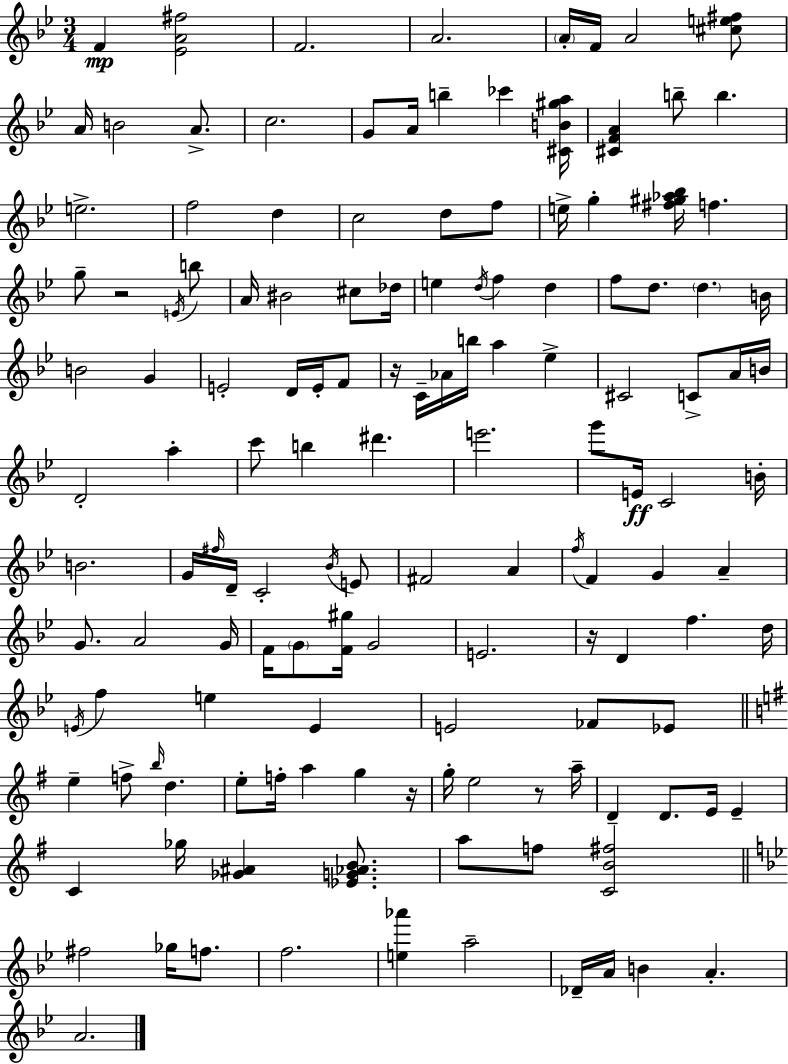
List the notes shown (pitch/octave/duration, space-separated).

F4/q [Eb4,A4,F#5]/h F4/h. A4/h. A4/s F4/s A4/h [C#5,E5,F#5]/e A4/s B4/h A4/e. C5/h. G4/e A4/s B5/q Cb6/q [C#4,B4,G#5,A5]/s [C#4,F4,A4]/q B5/e B5/q. E5/h. F5/h D5/q C5/h D5/e F5/e E5/s G5/q [F#5,G#5,Ab5,Bb5]/s F5/q. G5/e R/h {E4/s} B5/e A4/s B#4/h C#5/e Db5/s E5/q {D5/s} F5/q D5/q F5/e D5/e. D5/q. B4/s B4/h G4/q E4/h D4/s E4/s F4/e R/s C4/s Ab4/s B5/s A5/q Eb5/q C#4/h C4/e A4/s B4/s D4/h A5/q C6/e B5/q D#6/q. E6/h. G6/e E4/s C4/h B4/s B4/h. G4/s {F#5/s} D4/s C4/h {Bb4/s} E4/e F#4/h A4/q {F5/s} F4/q G4/q A4/q G4/e. A4/h G4/s F4/s G4/e [F4,G#5]/s G4/h E4/h. R/s D4/q F5/q. D5/s {E4/s} F5/q E5/q E4/q E4/h Fb4/e Eb4/e E5/q F5/e {B5/s} D5/q. E5/e F5/s A5/q G5/q R/s G5/s E5/h R/e A5/s D4/q D4/e. E4/s E4/q C4/q Gb5/s [Gb4,A#4]/q [Eb4,G4,Ab4,B4]/e. A5/e F5/e [C4,B4,F#5]/h F#5/h Gb5/s F5/e. F5/h. [E5,Ab6]/q A5/h Db4/s A4/s B4/q A4/q. A4/h.